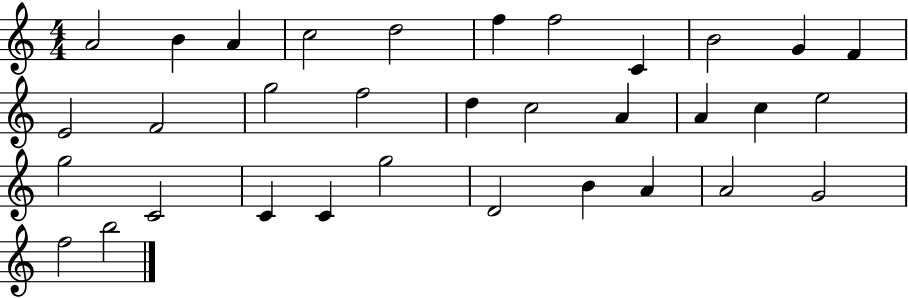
{
  \clef treble
  \numericTimeSignature
  \time 4/4
  \key c \major
  a'2 b'4 a'4 | c''2 d''2 | f''4 f''2 c'4 | b'2 g'4 f'4 | \break e'2 f'2 | g''2 f''2 | d''4 c''2 a'4 | a'4 c''4 e''2 | \break g''2 c'2 | c'4 c'4 g''2 | d'2 b'4 a'4 | a'2 g'2 | \break f''2 b''2 | \bar "|."
}